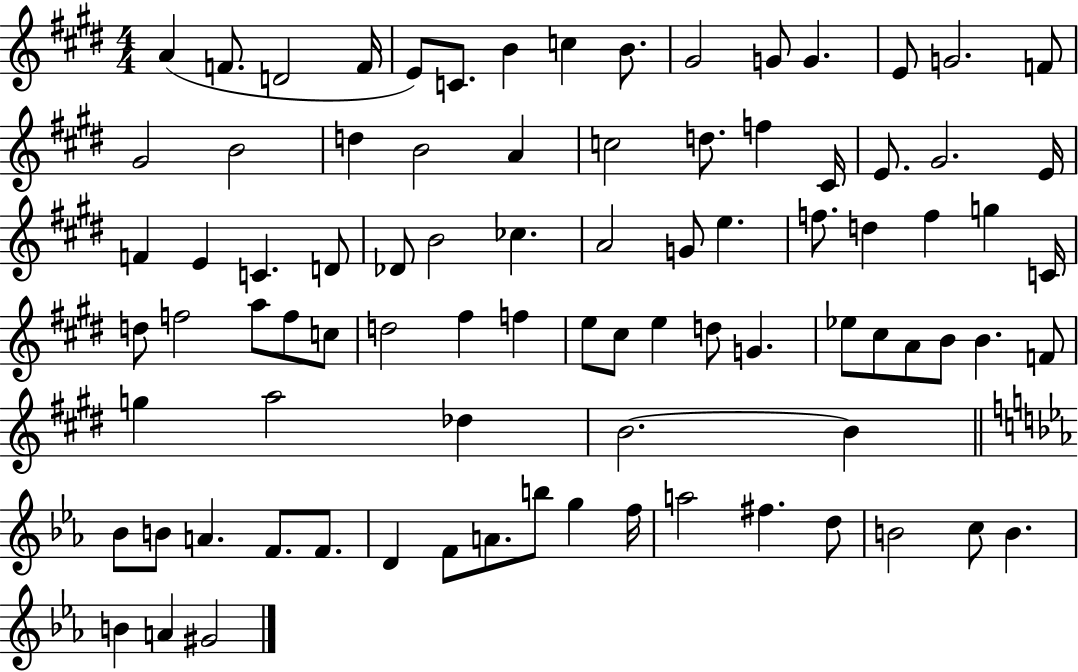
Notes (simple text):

A4/q F4/e. D4/h F4/s E4/e C4/e. B4/q C5/q B4/e. G#4/h G4/e G4/q. E4/e G4/h. F4/e G#4/h B4/h D5/q B4/h A4/q C5/h D5/e. F5/q C#4/s E4/e. G#4/h. E4/s F4/q E4/q C4/q. D4/e Db4/e B4/h Cb5/q. A4/h G4/e E5/q. F5/e. D5/q F5/q G5/q C4/s D5/e F5/h A5/e F5/e C5/e D5/h F#5/q F5/q E5/e C#5/e E5/q D5/e G4/q. Eb5/e C#5/e A4/e B4/e B4/q. F4/e G5/q A5/h Db5/q B4/h. B4/q Bb4/e B4/e A4/q. F4/e. F4/e. D4/q F4/e A4/e. B5/e G5/q F5/s A5/h F#5/q. D5/e B4/h C5/e B4/q. B4/q A4/q G#4/h